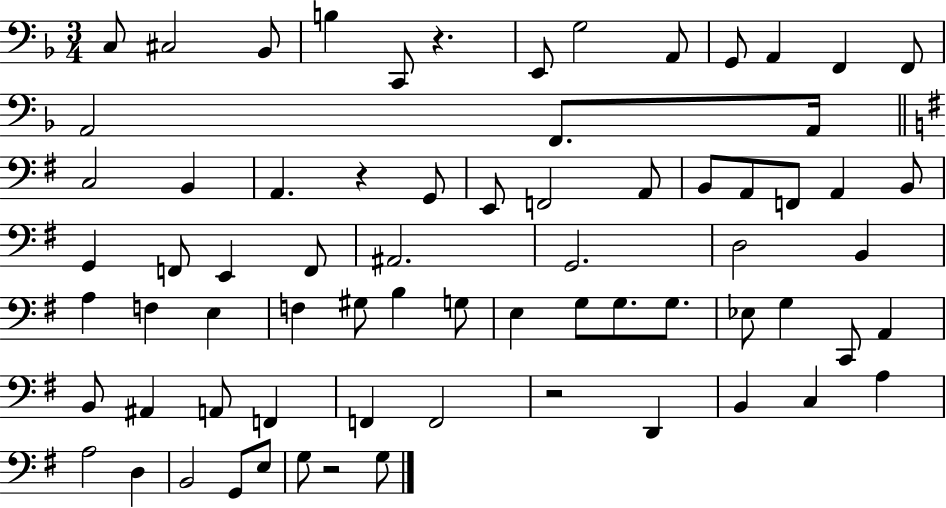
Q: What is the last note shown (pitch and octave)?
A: G3